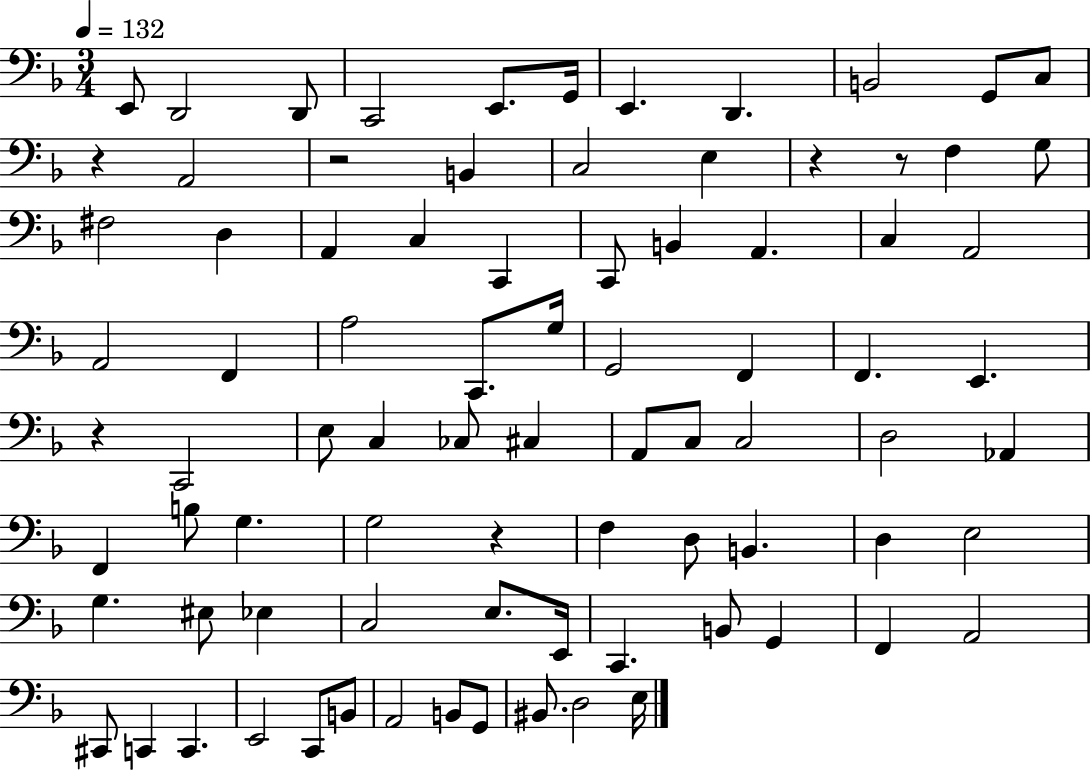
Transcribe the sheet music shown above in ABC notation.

X:1
T:
M:3/4
L:1/8
Q:1/4=132
K:F clef=bass
E,, D,,4 D,, | C,,4 E,,3/2 G,,/2 | E,,3 D,,3 | =B,,4 G,, C, |
z2 A,,4 | z4 =B,,2 | C,4 E,2 | z2 z F,2 G, |
^F,4 D,2 | A,,2 C,2 C,,2 | C,, =B,,2 A,,3 | C,2 A,,4 |
A,,4 F,,2 | A,4 C,,3/2 G,/2 | G,,4 F,,2 | F,,3 E,,3 |
z2 C,,4 | E, C,2 _C, ^C,2 | A,, C, C,4 | D,4 _A,,2 |
F,,2 =B, G,3 | G,4 z2 | F,2 D, =B,,3 | D,2 E,4 |
G,3 ^E, _E,2 | C,4 E,3/2 E,,/2 | C,,3 =B,, G,,2 | F,,2 A,,4 |
^C,, =C,,2 =C,,3 | E,,4 C,, =B,, | A,,4 =B,, G,, | ^B,,3/2 D,4 E,/2 |]